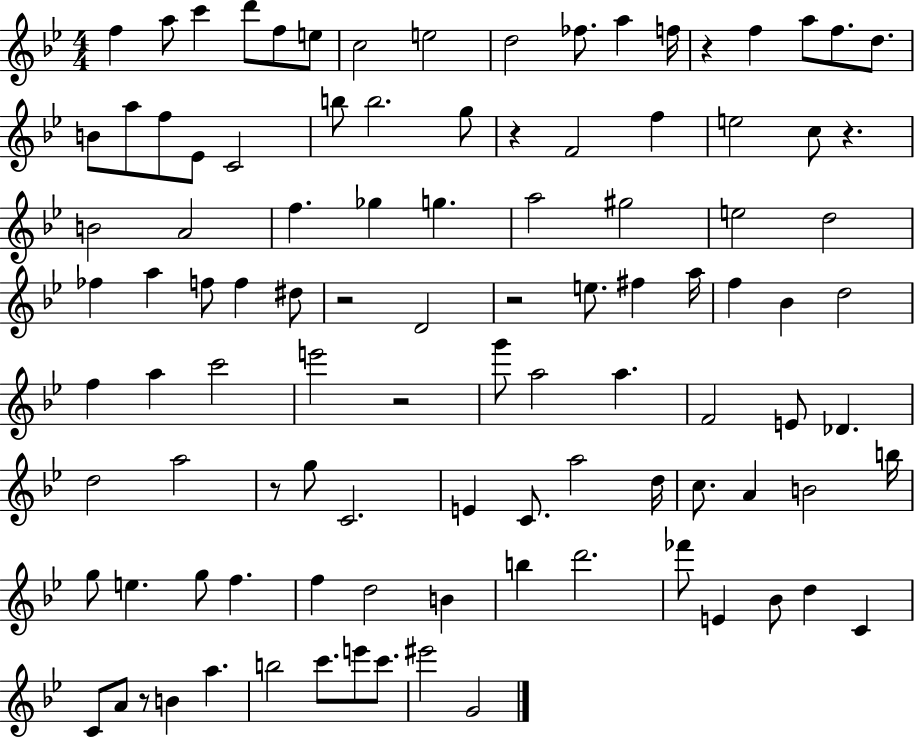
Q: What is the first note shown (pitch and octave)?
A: F5